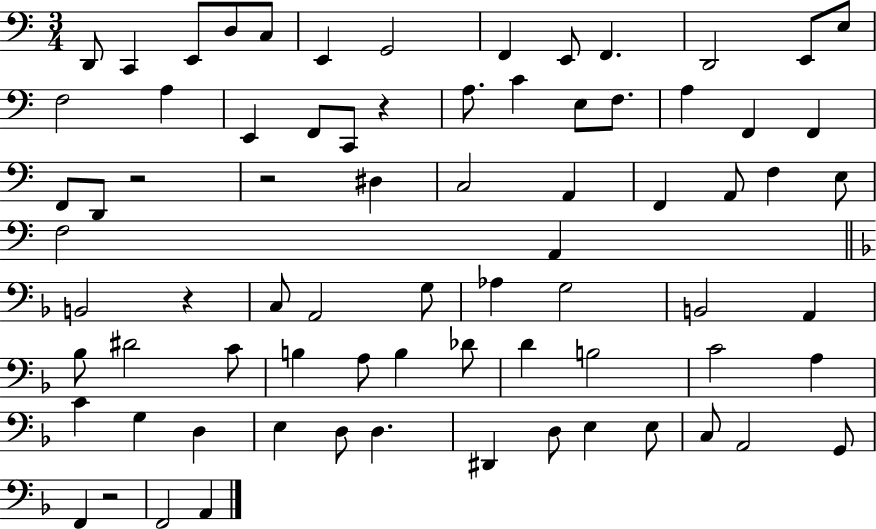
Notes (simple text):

D2/e C2/q E2/e D3/e C3/e E2/q G2/h F2/q E2/e F2/q. D2/h E2/e E3/e F3/h A3/q E2/q F2/e C2/e R/q A3/e. C4/q E3/e F3/e. A3/q F2/q F2/q F2/e D2/e R/h R/h D#3/q C3/h A2/q F2/q A2/e F3/q E3/e F3/h A2/q B2/h R/q C3/e A2/h G3/e Ab3/q G3/h B2/h A2/q Bb3/e D#4/h C4/e B3/q A3/e B3/q Db4/e D4/q B3/h C4/h A3/q C4/q G3/q D3/q E3/q D3/e D3/q. D#2/q D3/e E3/q E3/e C3/e A2/h G2/e F2/q R/h F2/h A2/q